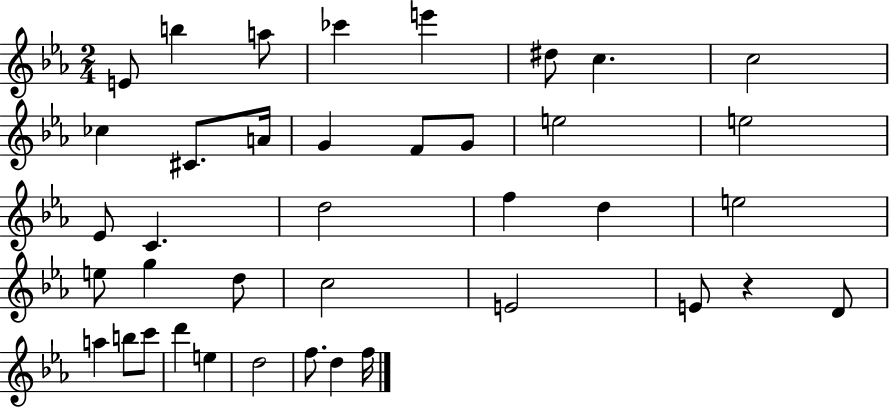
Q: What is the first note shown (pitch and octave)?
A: E4